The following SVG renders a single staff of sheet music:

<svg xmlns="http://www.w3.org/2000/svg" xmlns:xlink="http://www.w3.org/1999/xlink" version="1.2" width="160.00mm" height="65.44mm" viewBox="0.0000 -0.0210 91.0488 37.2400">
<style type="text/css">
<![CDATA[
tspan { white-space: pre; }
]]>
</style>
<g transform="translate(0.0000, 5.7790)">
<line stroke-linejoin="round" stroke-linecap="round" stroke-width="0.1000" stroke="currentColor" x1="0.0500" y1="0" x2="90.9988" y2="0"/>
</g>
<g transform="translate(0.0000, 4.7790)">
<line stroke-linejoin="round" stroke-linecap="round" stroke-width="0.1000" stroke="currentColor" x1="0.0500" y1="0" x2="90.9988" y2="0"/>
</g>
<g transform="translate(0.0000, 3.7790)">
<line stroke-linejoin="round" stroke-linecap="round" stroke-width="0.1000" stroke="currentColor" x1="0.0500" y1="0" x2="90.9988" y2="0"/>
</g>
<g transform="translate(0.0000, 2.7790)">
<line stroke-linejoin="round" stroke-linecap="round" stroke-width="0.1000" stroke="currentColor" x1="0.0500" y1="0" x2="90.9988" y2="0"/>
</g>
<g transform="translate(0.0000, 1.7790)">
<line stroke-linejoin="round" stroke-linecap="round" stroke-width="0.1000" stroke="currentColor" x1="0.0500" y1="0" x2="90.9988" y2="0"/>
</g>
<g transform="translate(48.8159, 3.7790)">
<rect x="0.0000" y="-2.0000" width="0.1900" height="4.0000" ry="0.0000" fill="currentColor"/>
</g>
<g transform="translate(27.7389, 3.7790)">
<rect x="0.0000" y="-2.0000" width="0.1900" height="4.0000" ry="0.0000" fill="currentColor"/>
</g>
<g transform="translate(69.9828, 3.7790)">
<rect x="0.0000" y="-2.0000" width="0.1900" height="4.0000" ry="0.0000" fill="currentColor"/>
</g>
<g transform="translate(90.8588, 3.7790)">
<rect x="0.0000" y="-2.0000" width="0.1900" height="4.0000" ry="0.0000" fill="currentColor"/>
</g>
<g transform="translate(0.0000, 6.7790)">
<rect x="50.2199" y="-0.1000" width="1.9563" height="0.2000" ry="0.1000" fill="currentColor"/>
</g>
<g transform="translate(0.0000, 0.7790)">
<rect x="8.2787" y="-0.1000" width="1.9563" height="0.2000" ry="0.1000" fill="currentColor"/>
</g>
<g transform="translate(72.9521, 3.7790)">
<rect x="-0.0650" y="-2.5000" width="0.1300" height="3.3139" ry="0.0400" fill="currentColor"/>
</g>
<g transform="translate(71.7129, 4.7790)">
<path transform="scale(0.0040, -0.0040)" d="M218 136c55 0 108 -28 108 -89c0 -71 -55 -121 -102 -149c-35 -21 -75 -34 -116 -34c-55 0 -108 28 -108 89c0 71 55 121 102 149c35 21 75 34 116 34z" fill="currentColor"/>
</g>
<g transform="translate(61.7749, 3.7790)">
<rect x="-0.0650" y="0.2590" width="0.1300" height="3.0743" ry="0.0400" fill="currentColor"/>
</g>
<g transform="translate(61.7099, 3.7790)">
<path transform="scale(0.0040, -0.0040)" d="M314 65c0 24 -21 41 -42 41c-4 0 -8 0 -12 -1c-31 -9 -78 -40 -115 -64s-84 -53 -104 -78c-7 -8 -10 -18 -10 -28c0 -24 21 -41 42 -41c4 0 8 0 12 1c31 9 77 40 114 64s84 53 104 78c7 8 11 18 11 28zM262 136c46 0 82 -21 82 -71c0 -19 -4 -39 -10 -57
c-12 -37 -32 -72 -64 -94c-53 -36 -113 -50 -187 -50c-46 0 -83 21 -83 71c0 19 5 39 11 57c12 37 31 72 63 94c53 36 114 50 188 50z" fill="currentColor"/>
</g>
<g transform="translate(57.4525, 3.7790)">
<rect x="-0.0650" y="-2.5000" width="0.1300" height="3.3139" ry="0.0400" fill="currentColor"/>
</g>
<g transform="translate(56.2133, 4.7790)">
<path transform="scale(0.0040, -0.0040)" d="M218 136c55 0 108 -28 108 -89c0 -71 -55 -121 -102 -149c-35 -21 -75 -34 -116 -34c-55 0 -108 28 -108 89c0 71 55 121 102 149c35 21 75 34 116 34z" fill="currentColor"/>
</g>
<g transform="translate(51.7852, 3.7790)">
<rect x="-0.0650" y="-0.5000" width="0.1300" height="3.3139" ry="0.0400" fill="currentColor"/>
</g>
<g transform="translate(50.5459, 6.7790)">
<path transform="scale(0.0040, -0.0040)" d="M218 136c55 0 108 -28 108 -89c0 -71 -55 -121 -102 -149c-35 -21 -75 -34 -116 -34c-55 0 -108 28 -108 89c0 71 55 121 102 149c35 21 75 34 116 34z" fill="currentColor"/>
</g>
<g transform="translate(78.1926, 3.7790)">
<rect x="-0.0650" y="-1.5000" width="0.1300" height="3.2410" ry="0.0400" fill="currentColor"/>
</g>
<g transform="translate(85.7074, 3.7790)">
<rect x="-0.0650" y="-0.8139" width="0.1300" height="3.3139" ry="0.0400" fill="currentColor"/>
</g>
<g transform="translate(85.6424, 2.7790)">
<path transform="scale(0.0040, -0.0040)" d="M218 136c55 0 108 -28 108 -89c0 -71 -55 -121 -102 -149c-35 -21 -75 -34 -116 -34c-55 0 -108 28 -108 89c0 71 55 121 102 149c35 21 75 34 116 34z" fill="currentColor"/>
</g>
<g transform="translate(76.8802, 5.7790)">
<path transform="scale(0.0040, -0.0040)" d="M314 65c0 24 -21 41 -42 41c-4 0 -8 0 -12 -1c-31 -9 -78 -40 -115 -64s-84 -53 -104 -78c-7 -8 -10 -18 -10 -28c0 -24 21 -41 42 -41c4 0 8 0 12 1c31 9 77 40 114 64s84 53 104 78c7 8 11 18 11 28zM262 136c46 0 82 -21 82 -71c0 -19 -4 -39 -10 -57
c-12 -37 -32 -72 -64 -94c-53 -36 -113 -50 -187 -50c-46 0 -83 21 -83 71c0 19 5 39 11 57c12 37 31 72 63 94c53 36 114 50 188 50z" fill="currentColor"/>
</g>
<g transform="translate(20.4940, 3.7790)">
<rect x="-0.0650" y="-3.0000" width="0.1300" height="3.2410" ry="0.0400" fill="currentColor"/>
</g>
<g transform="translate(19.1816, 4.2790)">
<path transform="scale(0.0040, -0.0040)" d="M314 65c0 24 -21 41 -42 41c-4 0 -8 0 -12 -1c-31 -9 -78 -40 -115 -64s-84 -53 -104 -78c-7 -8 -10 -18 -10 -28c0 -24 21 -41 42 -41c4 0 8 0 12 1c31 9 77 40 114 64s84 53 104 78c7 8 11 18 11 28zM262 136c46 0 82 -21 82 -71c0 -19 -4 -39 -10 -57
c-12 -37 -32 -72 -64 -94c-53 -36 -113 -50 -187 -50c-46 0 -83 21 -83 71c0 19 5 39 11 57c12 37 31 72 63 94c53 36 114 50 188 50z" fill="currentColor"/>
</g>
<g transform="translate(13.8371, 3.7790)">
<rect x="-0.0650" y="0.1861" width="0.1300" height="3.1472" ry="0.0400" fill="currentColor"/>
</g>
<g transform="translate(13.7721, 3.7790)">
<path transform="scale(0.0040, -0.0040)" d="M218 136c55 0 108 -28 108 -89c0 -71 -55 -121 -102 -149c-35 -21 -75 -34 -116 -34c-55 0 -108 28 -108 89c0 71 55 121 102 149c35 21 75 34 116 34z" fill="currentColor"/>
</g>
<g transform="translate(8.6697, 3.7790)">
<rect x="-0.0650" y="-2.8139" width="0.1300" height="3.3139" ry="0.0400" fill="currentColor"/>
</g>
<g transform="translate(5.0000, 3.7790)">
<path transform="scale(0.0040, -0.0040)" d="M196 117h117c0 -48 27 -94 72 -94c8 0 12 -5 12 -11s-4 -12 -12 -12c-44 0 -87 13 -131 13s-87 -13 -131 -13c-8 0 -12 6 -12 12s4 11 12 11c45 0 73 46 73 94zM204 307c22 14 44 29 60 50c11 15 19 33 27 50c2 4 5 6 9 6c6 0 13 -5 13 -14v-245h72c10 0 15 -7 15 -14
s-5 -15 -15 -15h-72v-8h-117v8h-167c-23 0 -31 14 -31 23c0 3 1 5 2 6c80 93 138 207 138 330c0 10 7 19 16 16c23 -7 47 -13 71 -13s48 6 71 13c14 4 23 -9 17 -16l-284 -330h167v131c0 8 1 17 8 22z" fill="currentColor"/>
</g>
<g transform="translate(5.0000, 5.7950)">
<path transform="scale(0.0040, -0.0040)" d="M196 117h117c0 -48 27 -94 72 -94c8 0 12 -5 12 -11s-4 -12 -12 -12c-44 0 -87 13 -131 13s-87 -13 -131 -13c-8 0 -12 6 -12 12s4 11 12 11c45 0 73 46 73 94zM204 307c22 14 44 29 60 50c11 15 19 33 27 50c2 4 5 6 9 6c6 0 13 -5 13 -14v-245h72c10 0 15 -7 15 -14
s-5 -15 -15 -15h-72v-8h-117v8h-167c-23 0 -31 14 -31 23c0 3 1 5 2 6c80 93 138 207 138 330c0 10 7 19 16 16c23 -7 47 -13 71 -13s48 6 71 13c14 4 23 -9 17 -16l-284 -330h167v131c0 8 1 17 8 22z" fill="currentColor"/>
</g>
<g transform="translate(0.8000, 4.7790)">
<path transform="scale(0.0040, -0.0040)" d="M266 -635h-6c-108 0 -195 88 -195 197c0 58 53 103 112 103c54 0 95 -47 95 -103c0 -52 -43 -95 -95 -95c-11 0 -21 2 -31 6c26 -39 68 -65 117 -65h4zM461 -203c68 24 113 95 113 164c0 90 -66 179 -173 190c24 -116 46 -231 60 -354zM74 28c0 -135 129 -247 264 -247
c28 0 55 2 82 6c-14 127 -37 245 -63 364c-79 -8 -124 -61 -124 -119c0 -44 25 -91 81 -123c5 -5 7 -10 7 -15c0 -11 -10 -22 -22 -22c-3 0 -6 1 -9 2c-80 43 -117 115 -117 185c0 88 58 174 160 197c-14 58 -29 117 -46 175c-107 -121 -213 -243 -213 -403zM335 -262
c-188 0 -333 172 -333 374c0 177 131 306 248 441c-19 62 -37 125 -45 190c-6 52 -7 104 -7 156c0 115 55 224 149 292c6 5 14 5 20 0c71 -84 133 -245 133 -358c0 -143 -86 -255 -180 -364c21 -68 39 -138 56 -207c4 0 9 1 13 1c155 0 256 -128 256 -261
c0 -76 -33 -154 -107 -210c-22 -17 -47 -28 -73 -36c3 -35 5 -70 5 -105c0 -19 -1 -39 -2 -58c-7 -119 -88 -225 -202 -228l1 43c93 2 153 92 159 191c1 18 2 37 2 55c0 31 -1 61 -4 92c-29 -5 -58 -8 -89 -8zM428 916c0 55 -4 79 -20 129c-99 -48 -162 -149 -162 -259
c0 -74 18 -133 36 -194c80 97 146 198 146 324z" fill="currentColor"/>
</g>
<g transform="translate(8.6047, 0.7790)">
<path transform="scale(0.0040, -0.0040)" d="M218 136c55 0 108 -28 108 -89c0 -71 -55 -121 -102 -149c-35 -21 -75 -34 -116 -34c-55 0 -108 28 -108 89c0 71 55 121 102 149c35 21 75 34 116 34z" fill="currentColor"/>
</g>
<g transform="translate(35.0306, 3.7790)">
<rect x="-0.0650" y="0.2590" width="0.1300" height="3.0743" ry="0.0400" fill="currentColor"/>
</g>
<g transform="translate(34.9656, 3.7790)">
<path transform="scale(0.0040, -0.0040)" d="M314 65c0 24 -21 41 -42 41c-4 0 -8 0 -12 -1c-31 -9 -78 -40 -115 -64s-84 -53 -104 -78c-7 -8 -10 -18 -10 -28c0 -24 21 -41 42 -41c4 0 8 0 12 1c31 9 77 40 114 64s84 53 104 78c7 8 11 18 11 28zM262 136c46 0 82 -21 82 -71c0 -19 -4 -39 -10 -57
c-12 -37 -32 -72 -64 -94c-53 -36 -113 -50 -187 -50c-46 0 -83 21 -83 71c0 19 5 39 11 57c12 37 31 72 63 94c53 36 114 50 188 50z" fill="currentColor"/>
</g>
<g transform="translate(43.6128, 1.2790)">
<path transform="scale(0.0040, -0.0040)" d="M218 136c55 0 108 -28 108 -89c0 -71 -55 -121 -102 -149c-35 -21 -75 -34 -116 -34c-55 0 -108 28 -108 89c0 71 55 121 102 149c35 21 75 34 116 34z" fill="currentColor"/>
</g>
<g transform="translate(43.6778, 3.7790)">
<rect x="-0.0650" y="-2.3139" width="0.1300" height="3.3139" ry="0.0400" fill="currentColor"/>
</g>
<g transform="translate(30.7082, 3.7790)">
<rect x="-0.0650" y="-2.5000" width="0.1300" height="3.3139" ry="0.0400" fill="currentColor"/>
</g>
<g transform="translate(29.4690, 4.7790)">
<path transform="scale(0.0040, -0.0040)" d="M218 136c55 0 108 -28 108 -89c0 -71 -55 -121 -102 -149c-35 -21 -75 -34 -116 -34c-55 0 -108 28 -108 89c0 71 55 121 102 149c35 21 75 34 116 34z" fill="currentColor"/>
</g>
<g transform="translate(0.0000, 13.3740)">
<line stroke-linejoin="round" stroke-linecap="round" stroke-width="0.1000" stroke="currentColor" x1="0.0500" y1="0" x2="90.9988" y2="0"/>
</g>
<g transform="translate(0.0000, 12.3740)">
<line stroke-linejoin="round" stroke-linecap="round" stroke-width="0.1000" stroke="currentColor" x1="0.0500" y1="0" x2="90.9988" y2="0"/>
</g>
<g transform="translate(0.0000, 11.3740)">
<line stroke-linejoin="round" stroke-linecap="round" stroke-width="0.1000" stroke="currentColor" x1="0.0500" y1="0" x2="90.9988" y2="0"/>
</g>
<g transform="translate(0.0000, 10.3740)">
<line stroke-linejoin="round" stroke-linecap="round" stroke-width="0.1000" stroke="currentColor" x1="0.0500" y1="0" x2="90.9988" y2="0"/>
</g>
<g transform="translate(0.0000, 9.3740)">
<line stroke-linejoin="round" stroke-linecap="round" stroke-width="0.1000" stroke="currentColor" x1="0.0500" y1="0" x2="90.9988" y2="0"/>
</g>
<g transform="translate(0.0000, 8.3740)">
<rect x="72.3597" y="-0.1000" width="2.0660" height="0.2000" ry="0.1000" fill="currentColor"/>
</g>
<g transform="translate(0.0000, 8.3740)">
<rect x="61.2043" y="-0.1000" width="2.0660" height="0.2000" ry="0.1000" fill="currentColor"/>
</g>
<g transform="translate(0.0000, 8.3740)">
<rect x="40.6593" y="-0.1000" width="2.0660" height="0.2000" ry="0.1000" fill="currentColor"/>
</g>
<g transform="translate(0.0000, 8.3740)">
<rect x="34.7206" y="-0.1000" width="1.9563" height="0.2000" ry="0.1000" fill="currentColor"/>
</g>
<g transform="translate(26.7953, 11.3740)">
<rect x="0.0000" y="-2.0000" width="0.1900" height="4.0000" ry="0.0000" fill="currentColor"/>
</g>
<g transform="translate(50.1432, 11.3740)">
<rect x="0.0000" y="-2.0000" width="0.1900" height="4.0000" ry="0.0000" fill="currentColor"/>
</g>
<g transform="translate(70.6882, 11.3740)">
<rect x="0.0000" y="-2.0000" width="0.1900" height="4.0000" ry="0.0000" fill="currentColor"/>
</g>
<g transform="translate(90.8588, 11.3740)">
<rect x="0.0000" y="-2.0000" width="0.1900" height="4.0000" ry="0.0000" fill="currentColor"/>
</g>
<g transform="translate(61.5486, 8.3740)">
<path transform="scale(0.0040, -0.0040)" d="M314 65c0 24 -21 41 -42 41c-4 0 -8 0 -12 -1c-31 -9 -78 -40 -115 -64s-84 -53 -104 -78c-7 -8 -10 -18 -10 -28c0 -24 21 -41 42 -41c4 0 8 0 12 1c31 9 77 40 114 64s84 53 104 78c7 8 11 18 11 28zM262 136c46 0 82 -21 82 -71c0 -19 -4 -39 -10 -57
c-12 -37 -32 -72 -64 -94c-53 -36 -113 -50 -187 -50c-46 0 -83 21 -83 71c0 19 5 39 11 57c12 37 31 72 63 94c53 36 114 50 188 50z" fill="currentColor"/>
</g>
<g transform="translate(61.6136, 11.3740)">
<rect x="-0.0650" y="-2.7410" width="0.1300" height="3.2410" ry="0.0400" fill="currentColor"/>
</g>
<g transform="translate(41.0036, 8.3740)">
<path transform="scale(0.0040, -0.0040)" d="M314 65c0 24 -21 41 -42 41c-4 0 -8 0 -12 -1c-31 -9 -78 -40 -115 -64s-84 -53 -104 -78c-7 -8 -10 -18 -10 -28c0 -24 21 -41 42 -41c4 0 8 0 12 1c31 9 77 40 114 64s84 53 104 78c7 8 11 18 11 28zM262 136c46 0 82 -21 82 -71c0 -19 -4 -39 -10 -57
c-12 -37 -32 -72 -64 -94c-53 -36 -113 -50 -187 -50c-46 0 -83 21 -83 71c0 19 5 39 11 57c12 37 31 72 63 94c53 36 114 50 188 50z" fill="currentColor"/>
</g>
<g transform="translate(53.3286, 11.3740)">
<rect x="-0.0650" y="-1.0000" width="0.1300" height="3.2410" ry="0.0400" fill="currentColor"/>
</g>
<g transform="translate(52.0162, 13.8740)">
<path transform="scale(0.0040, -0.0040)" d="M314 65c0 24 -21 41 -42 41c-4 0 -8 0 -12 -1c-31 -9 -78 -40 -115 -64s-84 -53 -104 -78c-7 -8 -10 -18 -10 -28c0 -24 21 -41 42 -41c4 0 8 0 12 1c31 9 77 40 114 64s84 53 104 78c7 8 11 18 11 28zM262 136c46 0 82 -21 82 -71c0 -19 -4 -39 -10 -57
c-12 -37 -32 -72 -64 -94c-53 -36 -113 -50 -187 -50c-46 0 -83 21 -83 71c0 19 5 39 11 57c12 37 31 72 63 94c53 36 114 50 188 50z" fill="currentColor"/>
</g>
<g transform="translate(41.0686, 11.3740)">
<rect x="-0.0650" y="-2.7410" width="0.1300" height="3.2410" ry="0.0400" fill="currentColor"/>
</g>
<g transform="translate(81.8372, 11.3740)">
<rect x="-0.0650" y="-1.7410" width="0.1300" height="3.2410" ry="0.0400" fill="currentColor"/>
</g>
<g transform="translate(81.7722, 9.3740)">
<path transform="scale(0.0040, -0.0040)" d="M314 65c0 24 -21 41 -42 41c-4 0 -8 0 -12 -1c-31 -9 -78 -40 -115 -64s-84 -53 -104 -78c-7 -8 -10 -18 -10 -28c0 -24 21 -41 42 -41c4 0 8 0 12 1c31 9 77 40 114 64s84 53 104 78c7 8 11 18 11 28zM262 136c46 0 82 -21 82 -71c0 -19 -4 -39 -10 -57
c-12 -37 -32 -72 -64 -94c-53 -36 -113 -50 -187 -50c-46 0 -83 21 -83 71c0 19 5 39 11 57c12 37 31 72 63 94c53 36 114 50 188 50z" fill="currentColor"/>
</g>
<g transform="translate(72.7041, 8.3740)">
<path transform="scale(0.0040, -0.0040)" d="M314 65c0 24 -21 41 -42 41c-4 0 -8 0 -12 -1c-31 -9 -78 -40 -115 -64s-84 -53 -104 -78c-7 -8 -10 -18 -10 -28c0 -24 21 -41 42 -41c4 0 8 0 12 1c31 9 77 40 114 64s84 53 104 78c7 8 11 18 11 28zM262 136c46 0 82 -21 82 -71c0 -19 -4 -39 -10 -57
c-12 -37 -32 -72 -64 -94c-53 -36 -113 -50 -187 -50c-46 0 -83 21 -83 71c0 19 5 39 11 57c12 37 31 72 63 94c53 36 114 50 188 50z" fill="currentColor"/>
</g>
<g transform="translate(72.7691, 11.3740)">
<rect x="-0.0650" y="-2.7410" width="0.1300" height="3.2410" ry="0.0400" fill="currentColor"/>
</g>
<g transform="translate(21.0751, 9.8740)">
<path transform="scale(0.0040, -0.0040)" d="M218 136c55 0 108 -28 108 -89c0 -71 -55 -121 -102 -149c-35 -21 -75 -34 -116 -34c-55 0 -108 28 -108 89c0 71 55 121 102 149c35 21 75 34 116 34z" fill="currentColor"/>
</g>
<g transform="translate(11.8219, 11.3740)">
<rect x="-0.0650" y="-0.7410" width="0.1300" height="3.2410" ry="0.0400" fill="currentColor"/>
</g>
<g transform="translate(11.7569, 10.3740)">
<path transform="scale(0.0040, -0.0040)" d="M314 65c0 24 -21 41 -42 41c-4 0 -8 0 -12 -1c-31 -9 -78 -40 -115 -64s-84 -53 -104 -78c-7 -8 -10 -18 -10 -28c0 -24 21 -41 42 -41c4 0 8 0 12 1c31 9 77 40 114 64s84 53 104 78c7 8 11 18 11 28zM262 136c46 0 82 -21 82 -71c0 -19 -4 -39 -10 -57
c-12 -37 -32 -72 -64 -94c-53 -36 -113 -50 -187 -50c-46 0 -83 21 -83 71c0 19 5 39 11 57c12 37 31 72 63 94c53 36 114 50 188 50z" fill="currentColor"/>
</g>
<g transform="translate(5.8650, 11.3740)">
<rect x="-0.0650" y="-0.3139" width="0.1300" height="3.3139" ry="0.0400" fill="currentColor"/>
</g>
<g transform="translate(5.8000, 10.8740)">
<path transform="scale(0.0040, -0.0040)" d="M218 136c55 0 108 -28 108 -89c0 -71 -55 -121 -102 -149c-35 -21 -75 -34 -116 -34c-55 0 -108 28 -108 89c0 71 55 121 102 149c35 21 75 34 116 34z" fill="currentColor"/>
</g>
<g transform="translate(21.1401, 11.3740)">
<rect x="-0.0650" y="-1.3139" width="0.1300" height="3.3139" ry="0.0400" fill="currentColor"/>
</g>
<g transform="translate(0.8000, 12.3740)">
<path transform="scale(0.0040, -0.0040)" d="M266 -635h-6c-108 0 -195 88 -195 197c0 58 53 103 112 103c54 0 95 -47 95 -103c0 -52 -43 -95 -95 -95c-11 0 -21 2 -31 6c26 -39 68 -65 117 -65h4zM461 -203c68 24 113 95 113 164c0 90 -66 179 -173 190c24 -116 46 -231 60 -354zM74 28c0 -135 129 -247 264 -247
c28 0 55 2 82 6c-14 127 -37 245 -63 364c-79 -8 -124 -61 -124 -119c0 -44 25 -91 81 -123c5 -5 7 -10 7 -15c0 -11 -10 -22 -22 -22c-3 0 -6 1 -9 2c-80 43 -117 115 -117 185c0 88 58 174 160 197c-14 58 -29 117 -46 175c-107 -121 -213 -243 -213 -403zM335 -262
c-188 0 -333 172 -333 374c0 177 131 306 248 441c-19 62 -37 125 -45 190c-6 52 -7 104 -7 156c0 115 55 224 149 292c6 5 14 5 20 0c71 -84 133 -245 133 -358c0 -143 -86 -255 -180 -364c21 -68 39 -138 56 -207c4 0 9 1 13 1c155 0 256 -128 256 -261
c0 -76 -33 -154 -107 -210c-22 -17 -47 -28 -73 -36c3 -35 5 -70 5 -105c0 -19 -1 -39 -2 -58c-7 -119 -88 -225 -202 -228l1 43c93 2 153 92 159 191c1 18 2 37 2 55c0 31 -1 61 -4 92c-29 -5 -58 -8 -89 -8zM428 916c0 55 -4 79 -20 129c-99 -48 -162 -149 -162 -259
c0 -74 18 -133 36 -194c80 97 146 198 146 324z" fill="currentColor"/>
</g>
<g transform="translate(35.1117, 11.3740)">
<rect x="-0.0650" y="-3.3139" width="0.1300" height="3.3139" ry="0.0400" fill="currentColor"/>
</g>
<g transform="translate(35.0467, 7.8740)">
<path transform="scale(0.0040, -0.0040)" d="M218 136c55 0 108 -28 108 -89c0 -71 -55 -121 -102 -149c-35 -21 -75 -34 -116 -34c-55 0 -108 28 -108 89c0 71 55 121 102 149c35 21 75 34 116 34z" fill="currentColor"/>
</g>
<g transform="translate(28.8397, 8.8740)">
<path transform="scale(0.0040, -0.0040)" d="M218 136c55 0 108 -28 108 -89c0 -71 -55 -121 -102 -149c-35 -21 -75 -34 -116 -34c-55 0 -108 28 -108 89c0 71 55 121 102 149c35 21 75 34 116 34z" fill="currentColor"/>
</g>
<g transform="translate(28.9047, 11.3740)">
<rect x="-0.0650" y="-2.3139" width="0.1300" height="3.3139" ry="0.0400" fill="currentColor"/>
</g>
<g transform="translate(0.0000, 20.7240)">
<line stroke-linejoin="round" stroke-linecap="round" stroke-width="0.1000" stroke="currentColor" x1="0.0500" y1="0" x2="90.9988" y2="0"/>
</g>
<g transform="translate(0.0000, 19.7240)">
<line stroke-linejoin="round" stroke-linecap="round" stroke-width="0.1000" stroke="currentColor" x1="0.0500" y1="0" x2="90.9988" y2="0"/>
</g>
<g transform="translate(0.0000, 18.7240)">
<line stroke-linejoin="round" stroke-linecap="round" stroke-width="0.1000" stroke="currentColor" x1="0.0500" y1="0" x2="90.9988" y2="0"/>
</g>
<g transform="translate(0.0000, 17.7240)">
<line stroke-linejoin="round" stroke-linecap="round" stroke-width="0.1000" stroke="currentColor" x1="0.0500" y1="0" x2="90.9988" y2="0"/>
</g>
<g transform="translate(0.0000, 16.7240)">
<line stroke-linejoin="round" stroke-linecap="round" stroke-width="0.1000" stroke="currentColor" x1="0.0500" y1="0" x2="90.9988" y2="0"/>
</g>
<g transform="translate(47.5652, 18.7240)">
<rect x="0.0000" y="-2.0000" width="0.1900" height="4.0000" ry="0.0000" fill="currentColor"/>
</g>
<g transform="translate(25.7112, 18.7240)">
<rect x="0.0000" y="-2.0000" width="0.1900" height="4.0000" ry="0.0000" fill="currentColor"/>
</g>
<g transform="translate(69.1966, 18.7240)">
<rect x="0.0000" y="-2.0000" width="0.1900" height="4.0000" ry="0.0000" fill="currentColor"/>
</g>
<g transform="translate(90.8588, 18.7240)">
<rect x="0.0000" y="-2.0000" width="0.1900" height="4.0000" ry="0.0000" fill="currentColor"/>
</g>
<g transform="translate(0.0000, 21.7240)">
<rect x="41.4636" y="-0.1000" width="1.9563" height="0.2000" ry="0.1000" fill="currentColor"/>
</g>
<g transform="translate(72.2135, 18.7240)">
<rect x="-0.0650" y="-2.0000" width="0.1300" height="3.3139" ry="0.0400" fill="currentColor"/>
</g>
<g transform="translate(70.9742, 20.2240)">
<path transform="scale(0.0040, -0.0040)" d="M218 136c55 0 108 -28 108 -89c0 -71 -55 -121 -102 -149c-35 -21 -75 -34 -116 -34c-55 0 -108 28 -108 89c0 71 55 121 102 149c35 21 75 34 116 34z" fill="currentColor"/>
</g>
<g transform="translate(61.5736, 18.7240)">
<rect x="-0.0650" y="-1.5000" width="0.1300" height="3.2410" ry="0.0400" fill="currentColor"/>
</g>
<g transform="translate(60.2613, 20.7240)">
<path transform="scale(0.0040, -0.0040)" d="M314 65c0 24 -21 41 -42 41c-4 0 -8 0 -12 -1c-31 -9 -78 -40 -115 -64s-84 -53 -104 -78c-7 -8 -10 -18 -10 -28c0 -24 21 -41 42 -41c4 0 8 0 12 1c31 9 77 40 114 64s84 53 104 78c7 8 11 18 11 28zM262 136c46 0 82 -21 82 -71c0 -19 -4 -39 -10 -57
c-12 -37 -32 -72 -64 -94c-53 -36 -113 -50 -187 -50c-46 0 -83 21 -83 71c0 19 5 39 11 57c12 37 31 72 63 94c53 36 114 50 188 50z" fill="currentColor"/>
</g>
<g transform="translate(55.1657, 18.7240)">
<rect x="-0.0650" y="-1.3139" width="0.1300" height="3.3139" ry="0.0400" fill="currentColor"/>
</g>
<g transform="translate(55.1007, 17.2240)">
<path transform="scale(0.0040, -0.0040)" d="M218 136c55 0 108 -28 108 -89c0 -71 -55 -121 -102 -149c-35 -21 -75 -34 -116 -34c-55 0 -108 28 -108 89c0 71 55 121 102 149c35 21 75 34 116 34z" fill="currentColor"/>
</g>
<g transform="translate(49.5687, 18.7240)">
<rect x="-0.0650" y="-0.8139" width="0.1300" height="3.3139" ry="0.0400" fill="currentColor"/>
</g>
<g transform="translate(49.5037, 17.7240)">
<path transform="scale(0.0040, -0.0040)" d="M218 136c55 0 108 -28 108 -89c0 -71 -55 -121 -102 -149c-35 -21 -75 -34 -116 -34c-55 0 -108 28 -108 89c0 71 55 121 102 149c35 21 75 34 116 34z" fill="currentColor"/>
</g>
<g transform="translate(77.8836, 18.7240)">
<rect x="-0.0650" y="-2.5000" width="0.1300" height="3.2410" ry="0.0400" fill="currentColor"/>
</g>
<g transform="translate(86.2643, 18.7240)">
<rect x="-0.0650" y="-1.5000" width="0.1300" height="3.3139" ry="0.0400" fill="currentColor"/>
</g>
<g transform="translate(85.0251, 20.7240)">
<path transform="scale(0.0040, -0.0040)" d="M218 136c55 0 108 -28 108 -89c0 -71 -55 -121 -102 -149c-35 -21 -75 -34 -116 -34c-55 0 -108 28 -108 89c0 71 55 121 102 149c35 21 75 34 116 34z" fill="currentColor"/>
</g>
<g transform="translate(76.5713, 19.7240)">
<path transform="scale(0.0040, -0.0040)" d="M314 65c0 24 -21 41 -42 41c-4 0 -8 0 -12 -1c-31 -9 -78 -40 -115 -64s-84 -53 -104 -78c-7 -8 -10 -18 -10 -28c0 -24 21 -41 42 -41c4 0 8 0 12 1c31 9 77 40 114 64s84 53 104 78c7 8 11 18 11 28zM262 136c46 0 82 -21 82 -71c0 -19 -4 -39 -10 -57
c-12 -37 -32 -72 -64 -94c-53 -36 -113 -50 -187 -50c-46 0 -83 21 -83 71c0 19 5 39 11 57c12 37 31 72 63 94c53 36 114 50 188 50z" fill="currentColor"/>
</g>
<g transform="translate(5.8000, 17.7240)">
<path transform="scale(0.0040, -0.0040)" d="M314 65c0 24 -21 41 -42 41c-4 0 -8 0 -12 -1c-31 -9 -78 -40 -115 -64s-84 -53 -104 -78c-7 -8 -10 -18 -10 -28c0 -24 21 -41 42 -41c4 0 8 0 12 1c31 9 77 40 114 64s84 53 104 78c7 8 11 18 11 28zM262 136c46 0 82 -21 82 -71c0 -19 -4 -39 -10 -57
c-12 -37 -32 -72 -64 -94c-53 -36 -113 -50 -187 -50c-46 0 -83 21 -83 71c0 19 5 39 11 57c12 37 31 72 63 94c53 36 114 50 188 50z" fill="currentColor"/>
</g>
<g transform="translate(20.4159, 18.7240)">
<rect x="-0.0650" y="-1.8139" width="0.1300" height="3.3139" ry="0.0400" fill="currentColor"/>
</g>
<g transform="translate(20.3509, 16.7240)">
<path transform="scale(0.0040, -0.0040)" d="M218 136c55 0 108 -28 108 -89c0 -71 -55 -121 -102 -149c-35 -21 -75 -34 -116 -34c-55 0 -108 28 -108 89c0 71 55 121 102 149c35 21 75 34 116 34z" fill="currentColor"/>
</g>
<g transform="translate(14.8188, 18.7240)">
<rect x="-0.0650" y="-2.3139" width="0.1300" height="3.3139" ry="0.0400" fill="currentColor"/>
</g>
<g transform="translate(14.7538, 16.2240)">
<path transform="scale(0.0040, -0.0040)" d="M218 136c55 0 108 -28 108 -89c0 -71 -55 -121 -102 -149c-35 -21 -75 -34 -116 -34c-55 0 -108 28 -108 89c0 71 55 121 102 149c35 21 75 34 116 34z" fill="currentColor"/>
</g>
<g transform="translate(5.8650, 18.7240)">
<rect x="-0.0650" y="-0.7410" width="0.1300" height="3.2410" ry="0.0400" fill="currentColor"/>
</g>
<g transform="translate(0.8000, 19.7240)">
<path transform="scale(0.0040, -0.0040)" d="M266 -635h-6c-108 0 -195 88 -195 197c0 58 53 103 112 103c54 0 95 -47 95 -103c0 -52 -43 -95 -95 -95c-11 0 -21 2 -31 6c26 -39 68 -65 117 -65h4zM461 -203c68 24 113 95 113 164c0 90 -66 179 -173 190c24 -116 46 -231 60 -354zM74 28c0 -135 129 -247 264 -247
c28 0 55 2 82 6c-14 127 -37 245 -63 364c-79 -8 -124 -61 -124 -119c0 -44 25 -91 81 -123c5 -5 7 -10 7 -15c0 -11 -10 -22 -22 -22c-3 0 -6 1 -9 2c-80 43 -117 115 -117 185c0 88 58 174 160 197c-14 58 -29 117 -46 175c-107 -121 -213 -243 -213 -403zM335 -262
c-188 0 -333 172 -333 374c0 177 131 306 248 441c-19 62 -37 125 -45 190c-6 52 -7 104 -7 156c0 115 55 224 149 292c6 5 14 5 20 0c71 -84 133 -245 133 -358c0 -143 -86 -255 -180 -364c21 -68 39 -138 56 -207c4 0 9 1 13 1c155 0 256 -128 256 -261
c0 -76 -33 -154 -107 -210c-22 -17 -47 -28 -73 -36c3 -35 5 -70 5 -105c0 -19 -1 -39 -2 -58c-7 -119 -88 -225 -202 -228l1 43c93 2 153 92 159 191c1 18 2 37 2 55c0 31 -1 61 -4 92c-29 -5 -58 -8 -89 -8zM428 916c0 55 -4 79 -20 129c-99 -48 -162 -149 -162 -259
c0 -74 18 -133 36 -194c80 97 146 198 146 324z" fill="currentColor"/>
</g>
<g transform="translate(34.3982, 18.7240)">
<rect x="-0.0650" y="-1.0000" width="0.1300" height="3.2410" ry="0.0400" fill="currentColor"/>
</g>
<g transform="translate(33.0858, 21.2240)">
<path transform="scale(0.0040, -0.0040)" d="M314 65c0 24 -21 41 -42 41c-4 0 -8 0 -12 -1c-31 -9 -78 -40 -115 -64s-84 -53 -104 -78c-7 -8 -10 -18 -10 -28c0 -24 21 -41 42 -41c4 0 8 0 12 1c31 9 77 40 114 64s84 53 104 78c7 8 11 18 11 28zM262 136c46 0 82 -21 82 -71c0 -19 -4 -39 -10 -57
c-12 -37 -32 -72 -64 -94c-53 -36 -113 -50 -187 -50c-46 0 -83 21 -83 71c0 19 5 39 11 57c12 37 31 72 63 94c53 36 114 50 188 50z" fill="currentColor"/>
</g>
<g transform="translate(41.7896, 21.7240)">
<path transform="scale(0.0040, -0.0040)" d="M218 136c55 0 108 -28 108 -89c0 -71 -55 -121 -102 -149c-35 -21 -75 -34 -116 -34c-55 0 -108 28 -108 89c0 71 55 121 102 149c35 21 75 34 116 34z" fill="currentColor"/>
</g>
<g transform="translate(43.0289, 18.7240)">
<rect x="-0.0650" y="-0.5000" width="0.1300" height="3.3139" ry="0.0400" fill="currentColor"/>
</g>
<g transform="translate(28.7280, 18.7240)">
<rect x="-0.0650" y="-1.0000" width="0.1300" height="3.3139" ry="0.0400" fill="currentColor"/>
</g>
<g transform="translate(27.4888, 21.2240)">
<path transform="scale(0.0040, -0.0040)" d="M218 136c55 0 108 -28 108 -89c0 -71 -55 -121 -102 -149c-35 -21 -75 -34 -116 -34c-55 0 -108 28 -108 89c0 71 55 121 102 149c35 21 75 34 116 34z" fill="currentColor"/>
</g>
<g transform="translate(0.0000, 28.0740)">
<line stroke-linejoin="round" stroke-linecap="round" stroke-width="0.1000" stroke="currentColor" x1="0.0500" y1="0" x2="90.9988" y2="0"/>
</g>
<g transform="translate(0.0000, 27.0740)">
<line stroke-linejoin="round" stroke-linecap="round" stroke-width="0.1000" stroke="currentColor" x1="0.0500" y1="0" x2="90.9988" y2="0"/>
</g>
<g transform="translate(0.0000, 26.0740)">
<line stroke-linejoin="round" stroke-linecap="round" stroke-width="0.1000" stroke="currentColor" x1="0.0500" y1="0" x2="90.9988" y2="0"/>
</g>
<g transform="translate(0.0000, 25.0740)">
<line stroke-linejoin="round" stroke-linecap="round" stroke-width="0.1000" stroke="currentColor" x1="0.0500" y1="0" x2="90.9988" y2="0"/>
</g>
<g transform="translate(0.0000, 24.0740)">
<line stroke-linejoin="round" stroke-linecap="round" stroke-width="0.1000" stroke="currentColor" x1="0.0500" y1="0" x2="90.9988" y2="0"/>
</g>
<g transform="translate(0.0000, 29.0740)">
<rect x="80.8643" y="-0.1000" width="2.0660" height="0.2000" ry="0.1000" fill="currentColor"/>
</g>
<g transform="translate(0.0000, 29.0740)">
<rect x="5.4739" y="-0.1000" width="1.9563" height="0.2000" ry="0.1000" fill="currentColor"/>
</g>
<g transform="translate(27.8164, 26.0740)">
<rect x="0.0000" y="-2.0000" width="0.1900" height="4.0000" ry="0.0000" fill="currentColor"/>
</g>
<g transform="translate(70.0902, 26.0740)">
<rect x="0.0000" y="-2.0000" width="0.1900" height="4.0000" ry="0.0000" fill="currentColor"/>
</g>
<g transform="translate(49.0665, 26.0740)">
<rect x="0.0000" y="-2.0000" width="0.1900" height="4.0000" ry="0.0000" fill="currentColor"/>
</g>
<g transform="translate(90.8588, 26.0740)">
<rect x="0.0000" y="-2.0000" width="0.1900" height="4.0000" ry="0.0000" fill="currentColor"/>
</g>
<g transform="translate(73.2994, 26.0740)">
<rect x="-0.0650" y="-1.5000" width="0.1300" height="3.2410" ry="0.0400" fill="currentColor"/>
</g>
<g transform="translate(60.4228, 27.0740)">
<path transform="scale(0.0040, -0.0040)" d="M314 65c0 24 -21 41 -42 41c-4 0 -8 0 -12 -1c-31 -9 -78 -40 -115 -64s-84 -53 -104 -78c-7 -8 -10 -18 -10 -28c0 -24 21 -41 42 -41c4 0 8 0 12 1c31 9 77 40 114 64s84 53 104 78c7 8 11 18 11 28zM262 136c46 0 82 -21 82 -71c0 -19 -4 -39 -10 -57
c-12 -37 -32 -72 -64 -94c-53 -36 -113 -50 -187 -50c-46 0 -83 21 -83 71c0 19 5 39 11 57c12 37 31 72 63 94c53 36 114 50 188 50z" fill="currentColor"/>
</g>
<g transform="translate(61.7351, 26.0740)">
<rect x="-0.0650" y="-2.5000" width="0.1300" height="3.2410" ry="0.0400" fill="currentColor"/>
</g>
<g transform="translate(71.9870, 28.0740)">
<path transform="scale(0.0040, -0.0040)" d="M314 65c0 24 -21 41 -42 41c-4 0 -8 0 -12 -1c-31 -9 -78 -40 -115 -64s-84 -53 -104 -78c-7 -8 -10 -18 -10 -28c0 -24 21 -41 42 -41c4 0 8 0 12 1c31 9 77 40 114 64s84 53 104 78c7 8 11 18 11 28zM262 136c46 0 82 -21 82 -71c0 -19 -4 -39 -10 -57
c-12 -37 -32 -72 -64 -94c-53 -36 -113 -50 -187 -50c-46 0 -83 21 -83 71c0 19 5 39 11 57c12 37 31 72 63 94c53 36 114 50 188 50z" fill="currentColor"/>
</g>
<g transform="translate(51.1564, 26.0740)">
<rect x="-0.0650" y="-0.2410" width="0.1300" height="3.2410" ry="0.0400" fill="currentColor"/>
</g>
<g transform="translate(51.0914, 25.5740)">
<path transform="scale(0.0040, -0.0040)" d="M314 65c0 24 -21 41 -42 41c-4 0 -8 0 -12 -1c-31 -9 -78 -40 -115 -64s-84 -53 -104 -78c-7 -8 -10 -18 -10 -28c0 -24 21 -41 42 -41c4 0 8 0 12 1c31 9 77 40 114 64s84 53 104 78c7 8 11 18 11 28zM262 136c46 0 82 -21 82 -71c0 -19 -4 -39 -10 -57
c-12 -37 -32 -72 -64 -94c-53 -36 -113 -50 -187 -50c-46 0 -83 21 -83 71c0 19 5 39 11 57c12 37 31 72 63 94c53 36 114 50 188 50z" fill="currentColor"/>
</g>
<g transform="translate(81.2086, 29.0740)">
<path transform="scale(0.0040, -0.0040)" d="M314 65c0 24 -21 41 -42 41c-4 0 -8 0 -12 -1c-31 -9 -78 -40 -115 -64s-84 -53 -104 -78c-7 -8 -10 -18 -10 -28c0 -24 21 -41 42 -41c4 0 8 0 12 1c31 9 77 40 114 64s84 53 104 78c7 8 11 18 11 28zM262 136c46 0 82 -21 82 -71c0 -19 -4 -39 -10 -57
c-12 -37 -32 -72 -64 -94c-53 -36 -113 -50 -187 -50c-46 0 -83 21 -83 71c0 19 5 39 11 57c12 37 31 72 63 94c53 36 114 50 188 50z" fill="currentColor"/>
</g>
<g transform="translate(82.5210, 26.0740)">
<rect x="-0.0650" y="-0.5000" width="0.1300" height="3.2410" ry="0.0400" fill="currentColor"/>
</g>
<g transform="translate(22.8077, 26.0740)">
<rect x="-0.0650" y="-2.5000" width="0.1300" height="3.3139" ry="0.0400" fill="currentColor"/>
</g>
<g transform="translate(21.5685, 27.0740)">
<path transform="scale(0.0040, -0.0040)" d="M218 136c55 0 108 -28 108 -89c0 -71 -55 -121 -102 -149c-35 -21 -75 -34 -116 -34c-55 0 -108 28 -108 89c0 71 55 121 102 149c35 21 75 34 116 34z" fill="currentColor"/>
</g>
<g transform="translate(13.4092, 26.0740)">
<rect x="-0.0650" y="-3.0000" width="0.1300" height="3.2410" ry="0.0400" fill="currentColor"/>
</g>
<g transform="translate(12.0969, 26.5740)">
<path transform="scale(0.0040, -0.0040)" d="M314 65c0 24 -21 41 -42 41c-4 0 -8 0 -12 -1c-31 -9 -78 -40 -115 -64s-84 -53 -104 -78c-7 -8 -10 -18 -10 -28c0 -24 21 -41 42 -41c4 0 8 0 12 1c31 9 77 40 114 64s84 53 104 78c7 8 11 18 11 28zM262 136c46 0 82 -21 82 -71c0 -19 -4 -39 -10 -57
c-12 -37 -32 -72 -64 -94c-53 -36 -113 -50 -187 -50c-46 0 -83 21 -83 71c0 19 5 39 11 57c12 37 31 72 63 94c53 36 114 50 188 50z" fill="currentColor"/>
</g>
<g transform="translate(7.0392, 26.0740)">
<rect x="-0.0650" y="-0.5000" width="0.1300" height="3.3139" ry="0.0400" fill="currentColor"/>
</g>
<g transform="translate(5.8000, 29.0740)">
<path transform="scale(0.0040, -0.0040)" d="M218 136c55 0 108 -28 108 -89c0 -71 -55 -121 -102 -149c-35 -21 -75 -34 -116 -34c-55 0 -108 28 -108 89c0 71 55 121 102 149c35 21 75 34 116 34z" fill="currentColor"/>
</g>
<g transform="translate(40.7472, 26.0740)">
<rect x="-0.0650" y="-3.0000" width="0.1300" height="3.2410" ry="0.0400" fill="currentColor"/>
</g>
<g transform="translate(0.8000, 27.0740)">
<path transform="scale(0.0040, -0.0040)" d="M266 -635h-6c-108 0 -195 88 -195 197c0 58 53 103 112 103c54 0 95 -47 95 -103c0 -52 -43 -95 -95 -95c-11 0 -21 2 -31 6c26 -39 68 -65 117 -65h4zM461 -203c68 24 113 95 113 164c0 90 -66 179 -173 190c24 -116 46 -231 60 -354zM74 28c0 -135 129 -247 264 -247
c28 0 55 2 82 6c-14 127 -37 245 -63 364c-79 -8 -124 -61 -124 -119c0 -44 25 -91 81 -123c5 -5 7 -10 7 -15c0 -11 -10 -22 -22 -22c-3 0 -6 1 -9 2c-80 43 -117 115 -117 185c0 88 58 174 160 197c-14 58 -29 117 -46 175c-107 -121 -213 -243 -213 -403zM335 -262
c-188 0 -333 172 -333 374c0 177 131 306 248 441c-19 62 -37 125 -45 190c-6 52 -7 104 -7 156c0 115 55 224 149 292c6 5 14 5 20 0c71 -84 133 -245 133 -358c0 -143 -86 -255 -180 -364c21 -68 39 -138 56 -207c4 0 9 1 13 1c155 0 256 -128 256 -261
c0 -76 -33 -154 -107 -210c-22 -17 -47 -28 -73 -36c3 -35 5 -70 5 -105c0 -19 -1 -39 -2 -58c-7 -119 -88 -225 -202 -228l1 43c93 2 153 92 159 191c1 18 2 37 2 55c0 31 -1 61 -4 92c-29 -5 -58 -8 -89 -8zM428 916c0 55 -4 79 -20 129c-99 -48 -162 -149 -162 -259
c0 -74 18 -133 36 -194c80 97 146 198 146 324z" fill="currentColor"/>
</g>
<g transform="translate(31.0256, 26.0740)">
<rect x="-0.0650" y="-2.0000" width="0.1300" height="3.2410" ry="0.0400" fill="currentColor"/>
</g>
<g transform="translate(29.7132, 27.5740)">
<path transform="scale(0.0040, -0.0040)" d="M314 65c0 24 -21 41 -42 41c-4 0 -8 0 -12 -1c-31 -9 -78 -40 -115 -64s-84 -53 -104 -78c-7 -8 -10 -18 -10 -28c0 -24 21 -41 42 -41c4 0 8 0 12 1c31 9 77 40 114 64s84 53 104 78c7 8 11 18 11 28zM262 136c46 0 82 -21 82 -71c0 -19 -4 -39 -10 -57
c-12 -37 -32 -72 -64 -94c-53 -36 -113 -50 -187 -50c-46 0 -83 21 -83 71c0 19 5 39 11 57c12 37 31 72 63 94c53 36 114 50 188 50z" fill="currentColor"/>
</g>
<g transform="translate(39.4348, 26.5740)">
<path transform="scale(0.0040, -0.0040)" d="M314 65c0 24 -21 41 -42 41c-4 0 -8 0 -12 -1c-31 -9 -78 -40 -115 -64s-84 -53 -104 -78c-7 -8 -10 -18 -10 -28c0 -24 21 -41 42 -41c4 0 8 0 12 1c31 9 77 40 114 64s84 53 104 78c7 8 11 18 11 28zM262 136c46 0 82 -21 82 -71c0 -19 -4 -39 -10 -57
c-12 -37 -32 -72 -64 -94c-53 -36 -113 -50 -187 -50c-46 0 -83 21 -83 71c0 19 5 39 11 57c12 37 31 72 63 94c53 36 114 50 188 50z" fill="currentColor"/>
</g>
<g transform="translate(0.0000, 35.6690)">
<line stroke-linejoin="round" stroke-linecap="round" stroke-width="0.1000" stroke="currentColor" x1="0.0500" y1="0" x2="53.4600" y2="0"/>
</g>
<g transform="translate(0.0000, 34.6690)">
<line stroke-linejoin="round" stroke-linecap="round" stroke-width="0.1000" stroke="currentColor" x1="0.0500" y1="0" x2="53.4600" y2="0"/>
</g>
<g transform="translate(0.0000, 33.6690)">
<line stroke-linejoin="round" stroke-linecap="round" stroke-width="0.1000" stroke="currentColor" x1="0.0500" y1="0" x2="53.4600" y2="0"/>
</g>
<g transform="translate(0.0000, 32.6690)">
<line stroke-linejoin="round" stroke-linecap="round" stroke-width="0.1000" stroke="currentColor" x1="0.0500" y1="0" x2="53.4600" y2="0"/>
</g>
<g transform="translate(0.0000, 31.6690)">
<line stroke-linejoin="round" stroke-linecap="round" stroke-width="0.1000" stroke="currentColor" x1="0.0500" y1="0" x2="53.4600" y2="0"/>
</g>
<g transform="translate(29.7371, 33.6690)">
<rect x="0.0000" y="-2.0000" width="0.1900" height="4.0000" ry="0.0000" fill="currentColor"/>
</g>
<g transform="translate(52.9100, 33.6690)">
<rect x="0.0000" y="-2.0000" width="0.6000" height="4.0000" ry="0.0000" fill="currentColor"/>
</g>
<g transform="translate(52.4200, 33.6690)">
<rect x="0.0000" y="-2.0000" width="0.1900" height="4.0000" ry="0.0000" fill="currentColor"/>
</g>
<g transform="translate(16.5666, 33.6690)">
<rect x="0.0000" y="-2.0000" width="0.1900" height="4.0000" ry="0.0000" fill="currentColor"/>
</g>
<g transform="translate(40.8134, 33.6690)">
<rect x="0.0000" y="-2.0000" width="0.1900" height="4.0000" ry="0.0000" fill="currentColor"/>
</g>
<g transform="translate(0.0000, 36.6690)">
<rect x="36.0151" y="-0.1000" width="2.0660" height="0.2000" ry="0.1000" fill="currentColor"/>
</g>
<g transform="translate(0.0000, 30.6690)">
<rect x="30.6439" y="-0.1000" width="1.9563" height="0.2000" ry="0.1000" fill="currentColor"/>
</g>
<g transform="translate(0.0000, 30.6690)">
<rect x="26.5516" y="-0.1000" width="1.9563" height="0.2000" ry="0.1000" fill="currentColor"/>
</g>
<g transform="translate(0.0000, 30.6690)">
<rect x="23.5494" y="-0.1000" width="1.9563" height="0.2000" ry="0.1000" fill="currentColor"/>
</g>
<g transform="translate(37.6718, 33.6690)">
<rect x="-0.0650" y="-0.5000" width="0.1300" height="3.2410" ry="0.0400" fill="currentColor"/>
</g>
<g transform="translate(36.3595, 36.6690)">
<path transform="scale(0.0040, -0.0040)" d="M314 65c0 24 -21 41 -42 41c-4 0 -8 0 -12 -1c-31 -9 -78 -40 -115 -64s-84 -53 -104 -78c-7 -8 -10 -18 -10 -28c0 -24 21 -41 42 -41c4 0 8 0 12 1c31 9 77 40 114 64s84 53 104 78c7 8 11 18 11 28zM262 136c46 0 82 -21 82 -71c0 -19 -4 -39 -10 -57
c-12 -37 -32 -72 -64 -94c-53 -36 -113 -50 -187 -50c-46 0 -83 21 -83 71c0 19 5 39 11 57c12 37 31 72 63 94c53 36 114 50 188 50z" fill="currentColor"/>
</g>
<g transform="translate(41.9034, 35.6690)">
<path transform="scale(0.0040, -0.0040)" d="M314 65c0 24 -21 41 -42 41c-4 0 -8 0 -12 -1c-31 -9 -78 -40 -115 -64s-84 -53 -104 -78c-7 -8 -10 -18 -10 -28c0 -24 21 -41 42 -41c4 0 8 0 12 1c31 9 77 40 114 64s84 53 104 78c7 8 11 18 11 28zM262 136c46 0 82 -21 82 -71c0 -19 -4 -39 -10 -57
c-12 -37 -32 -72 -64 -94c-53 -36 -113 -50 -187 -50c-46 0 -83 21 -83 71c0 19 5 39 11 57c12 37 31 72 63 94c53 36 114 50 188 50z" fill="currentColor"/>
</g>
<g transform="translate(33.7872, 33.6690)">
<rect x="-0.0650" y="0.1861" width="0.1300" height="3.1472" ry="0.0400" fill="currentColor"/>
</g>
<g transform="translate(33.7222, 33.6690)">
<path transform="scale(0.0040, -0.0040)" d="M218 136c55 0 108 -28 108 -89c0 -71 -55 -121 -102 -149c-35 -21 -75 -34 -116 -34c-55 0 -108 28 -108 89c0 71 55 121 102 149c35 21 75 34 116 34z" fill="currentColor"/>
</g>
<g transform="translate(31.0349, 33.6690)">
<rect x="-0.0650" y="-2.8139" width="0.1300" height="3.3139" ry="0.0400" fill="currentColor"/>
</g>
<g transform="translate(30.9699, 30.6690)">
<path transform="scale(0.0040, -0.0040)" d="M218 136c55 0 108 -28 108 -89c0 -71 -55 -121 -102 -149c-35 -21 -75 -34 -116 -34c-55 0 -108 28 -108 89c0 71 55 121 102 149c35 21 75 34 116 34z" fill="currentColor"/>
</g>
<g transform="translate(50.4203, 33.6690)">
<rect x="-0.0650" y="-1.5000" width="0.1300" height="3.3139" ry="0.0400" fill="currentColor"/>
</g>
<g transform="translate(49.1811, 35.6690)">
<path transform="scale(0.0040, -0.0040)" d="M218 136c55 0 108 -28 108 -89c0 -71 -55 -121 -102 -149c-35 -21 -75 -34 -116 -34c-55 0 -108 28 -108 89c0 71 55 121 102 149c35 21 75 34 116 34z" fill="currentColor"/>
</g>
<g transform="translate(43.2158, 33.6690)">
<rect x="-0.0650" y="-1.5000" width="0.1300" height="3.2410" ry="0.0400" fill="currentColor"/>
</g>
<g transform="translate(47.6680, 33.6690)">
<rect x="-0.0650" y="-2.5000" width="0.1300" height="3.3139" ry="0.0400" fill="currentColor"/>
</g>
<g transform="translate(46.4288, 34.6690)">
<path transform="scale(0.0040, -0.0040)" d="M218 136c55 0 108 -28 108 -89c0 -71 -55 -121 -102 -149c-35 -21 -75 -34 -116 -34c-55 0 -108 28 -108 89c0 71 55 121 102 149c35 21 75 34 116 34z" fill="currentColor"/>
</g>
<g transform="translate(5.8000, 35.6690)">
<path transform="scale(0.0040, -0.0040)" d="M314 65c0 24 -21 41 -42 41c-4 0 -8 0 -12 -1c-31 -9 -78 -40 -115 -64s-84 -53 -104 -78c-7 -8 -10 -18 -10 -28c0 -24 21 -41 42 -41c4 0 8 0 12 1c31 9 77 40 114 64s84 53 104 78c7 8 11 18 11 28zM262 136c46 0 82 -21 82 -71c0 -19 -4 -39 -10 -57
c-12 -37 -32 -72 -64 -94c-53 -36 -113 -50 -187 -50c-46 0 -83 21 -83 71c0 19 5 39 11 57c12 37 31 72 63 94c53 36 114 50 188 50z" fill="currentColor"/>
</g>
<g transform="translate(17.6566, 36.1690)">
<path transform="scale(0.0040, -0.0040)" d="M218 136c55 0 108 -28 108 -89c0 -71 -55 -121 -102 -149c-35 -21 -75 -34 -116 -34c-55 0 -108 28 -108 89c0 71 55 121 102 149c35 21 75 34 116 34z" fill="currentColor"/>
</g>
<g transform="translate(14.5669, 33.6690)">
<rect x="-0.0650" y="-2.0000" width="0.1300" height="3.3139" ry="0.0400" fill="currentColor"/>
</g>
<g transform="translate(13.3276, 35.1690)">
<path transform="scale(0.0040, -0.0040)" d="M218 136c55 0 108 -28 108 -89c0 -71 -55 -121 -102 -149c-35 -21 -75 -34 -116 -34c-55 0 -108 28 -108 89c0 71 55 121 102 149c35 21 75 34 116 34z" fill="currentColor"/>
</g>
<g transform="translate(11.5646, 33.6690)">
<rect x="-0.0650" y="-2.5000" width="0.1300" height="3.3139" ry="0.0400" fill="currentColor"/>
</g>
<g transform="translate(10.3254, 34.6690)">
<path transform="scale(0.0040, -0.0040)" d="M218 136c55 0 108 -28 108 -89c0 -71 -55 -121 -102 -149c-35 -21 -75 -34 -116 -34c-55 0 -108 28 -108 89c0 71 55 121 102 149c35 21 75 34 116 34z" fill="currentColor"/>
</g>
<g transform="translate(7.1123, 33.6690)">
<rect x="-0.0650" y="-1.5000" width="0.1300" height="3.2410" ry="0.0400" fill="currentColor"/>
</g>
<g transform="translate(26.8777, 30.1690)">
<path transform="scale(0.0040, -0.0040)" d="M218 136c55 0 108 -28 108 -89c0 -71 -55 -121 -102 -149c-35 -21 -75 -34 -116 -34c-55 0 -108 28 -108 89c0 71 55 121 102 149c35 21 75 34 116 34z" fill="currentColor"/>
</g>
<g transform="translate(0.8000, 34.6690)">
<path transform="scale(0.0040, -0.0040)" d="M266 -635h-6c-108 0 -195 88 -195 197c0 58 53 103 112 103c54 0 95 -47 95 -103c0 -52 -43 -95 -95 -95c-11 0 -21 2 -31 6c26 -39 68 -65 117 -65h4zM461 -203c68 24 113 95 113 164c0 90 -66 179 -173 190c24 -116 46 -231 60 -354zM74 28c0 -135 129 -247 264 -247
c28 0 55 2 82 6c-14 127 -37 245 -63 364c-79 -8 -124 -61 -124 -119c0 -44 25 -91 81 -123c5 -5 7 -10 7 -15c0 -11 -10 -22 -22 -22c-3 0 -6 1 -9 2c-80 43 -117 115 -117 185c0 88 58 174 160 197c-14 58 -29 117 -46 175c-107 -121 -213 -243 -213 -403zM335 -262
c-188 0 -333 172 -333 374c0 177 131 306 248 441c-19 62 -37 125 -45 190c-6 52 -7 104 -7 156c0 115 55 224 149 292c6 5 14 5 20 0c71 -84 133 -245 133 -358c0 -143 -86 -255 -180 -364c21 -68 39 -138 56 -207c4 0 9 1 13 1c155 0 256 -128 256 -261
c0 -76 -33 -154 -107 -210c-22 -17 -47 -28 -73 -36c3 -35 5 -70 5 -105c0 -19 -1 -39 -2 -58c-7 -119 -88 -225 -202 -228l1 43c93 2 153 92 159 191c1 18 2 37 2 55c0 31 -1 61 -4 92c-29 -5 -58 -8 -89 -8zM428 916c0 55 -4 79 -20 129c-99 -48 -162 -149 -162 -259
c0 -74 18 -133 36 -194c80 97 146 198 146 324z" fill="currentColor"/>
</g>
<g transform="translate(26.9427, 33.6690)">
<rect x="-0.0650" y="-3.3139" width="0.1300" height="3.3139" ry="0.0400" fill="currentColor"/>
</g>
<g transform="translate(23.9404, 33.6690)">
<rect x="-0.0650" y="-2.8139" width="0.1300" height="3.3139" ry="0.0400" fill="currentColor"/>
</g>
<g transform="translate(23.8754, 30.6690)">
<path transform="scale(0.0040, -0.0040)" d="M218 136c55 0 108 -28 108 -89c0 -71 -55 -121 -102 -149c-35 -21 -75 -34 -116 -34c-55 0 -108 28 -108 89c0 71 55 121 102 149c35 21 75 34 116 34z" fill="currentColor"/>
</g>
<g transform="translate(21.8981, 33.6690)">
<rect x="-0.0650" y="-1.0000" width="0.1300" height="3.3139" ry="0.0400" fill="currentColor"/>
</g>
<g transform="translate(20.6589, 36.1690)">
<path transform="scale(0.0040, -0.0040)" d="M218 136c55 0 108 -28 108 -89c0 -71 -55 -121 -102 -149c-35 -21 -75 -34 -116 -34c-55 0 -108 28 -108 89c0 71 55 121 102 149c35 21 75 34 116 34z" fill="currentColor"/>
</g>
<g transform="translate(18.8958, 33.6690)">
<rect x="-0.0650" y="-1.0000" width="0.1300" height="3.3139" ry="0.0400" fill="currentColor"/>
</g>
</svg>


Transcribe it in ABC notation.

X:1
T:
M:4/4
L:1/8
K:C
a2 B2 A4 | G2 B4 g2 | C2 G2 B4 | G2 E4 d2 |
c2 d4 e2 | g2 b2 a4 | D4 a4 | a4 f4 |
d4 g2 f2 | D2 D4 C2 | d2 e2 E4 | F2 G4 E2 |
C2 A4 G2 | F4 A4 | c4 G4 | E4 C4 |
E4 G2 F2 | D2 D2 a2 b2 | a2 B2 C4 | E4 G2 E2 |]